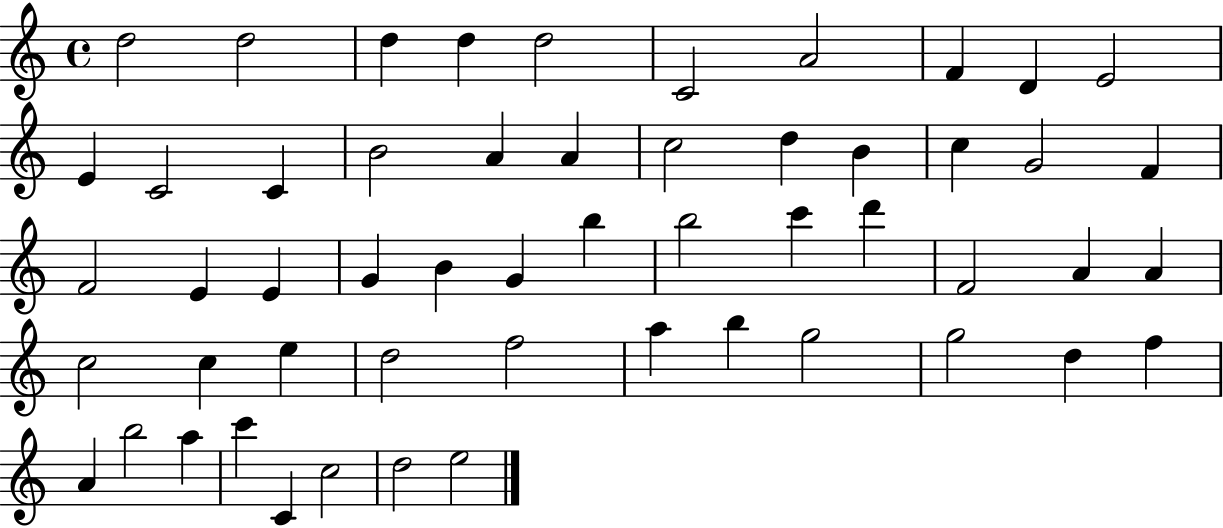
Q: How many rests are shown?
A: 0